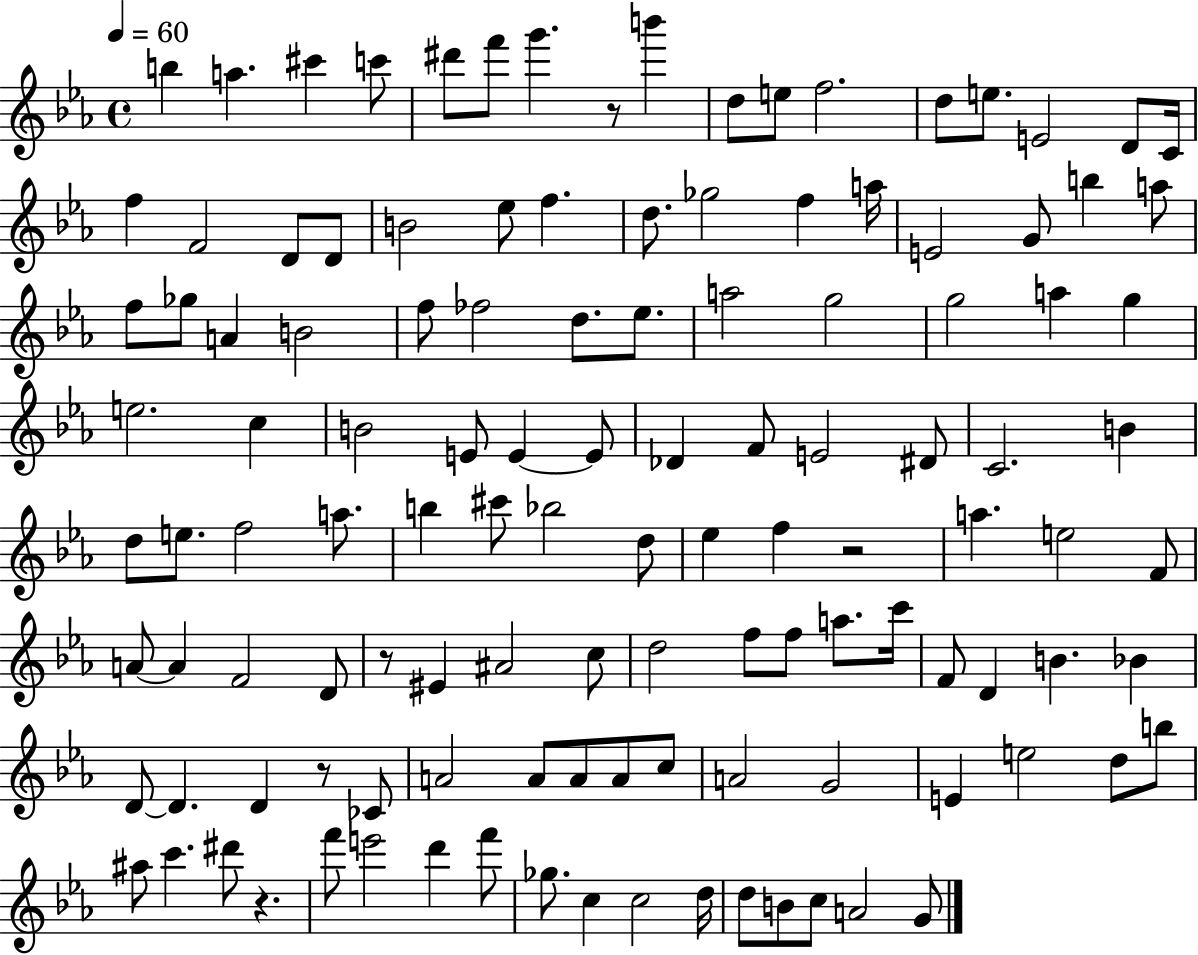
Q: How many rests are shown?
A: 5